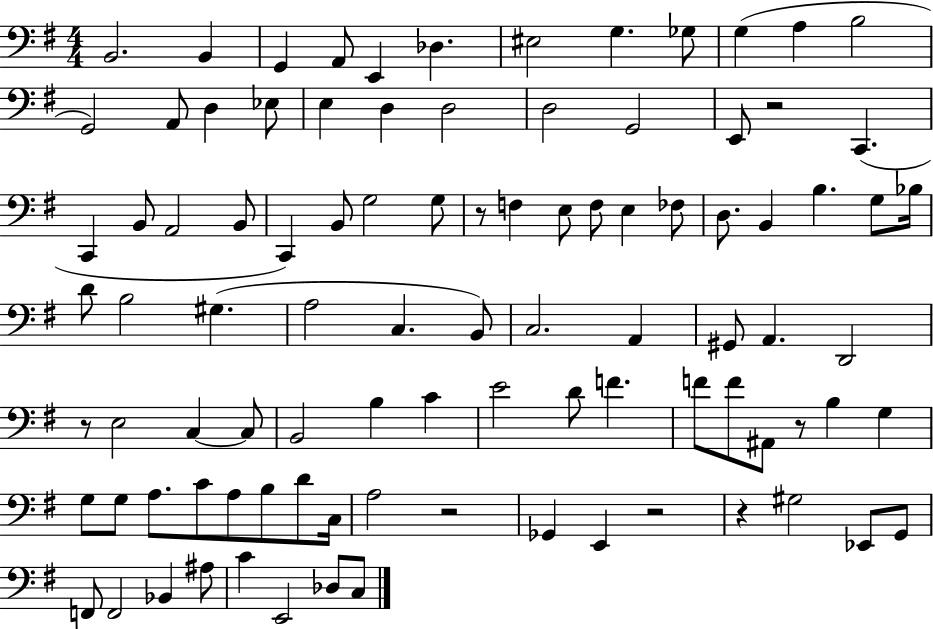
B2/h. B2/q G2/q A2/e E2/q Db3/q. E#3/h G3/q. Gb3/e G3/q A3/q B3/h G2/h A2/e D3/q Eb3/e E3/q D3/q D3/h D3/h G2/h E2/e R/h C2/q. C2/q B2/e A2/h B2/e C2/q B2/e G3/h G3/e R/e F3/q E3/e F3/e E3/q Fb3/e D3/e. B2/q B3/q. G3/e Bb3/s D4/e B3/h G#3/q. A3/h C3/q. B2/e C3/h. A2/q G#2/e A2/q. D2/h R/e E3/h C3/q C3/e B2/h B3/q C4/q E4/h D4/e F4/q. F4/e F4/e A#2/e R/e B3/q G3/q G3/e G3/e A3/e. C4/e A3/e B3/e D4/e C3/s A3/h R/h Gb2/q E2/q R/h R/q G#3/h Eb2/e G2/e F2/e F2/h Bb2/q A#3/e C4/q E2/h Db3/e C3/e